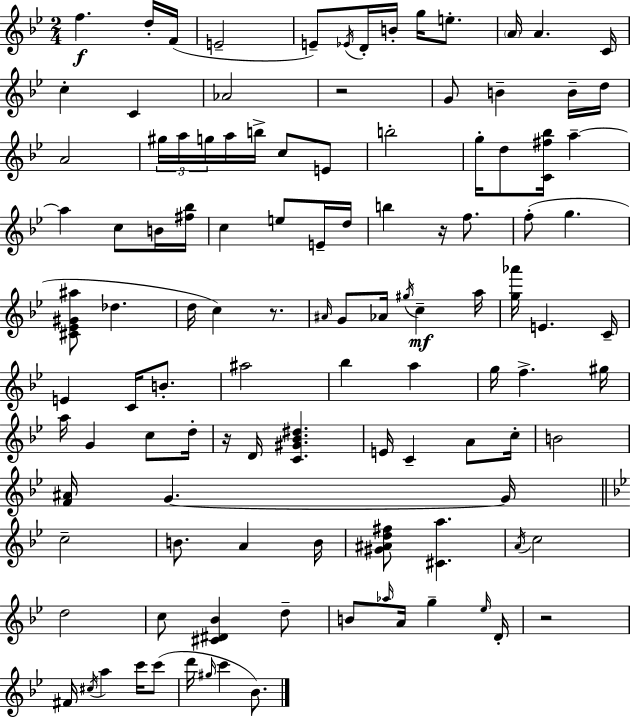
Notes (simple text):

F5/q. D5/s F4/s E4/h E4/e {Eb4/s} D4/s B4/s G5/s E5/e. A4/s A4/q. C4/s C5/q C4/q Ab4/h R/h G4/e B4/q B4/s D5/s A4/h 3(G#5/s A5/s G5/s) A5/s B5/s C5/e E4/e B5/h G5/s D5/e [C4,F#5,Bb5]/s A5/q A5/q C5/e B4/s [F#5,Bb5]/s C5/q E5/e E4/s D5/s B5/q R/s F5/e. F5/e G5/q. [C#4,Eb4,G#4,A#5]/e Db5/q. D5/s C5/q R/e. {A#4/s} G4/e Ab4/s {G#5/s} C5/q A5/s [G5,Ab6]/s E4/q. C4/s E4/q C4/s B4/e. A#5/h Bb5/q A5/q G5/s F5/q. G#5/s A5/s G4/q C5/e D5/s R/s D4/s [C4,G#4,Bb4,D#5]/q. E4/s C4/q A4/e C5/s B4/h [F4,A#4]/s G4/q. G4/s C5/h B4/e. A4/q B4/s [G#4,A#4,D5,F#5]/e [C#4,A5]/q. {A4/s} C5/h D5/h C5/e [C#4,D#4,Bb4]/q D5/e B4/e {Ab5/s} A4/s G5/q {Eb5/s} D4/s R/h F#4/s {C#5/s} A5/q C6/s C6/e D6/s {G#5/s} C6/q Bb4/e.